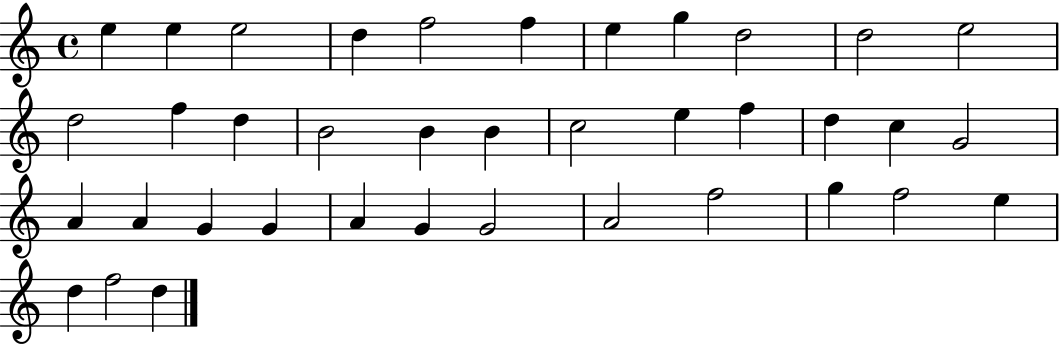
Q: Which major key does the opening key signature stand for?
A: C major